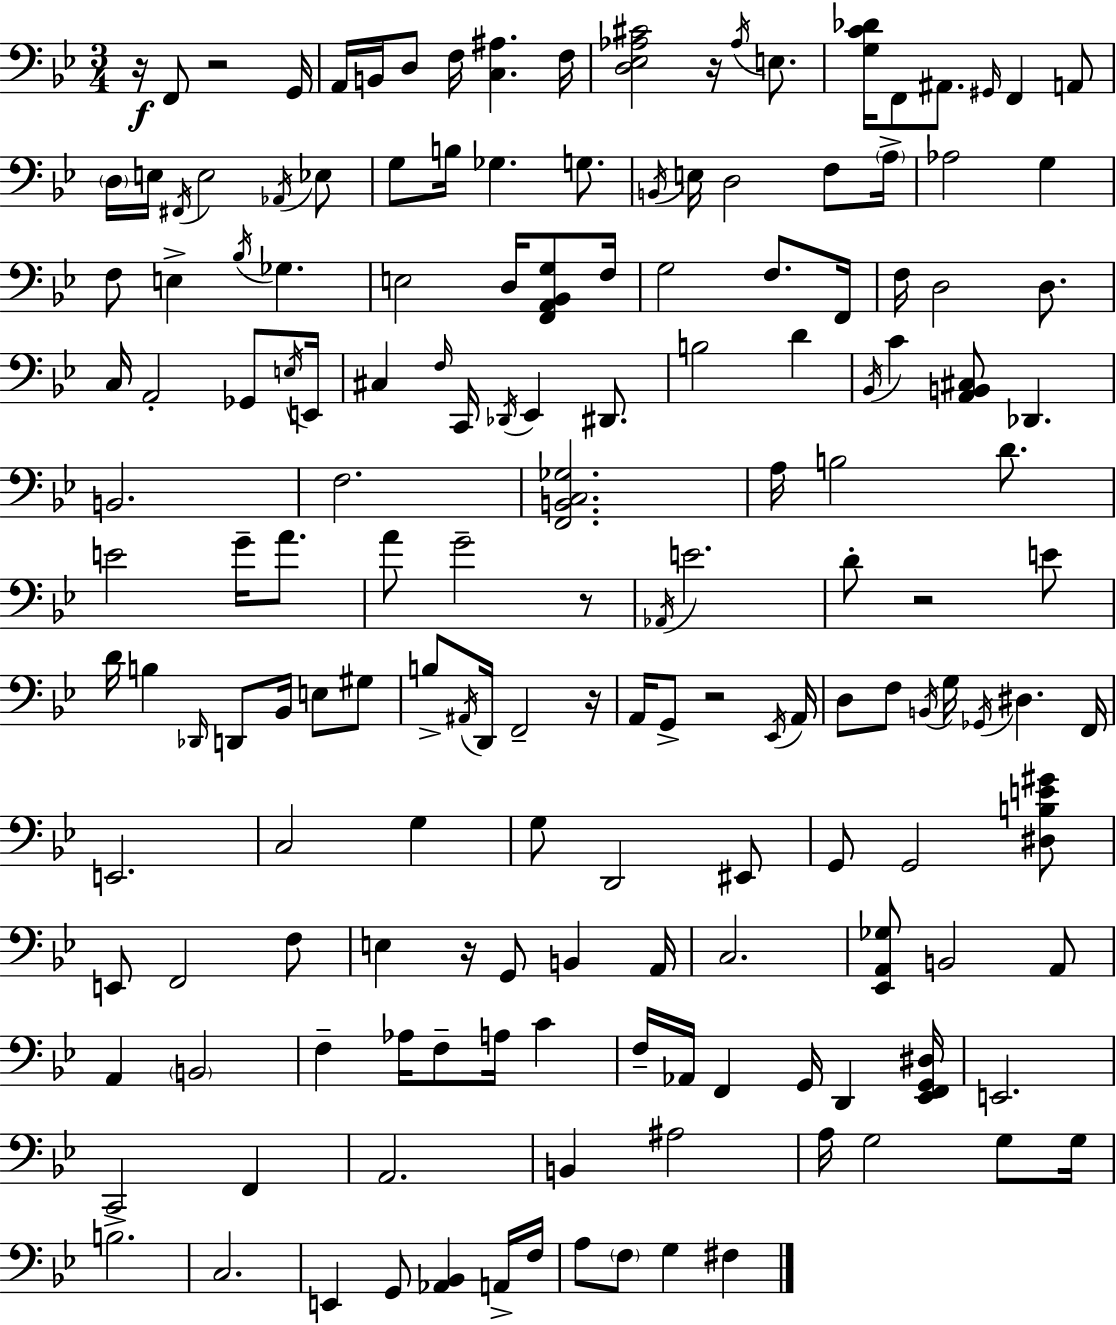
{
  \clef bass
  \numericTimeSignature
  \time 3/4
  \key g \minor
  r16\f f,8 r2 g,16 | a,16 b,16 d8 f16 <c ais>4. f16 | <d ees aes cis'>2 r16 \acciaccatura { aes16 } e8. | <g c' des'>16 f,8 ais,8. \grace { gis,16 } f,4 a,8 | \break \parenthesize d16 e16 \acciaccatura { fis,16 } e2 \acciaccatura { aes,16 } ees8 | g8 b16 ges4. g8. | \acciaccatura { b,16 } e16 d2 f8 \parenthesize a16-> | aes2 g4 | \break f8 e4-> \acciaccatura { bes16 } ges4. | e2 d16 <f, a, bes, g>8 f16 | g2 f8. f,16 | f16 d2 d8. | \break c16 a,2-. ges,8 \acciaccatura { e16 } e,16 | cis4 \grace { f16 } c,16 \acciaccatura { des,16 } ees,4 dis,8. | b2 d'4 | \acciaccatura { bes,16 } c'4 <a, b, cis>8 des,4. | \break b,2. | f2. | <f, b, c ges>2. | a16 b2 d'8. | \break e'2 g'16-- a'8. | a'8 g'2-- r8 | \acciaccatura { aes,16 } e'2. | d'8-. r2 e'8 | \break d'16 b4 \grace { des,16 } d,8 bes,16 e8 gis8 | b8-> \acciaccatura { ais,16 } d,16 f,2-- r16 | a,16 g,8-> r2 \acciaccatura { ees,16 } a,16 | d8 f8 \acciaccatura { b,16 } g16 \acciaccatura { ges,16 } dis4. f,16 | \break e,2. | c2 g4 | g8 d,2 eis,8 | g,8 g,2 <dis b e' gis'>8 | \break e,8 f,2 f8 | e4 r16 g,8 b,4 a,16 | c2. | <ees, a, ges>8 b,2 a,8 | \break a,4 \parenthesize b,2 | f4-- aes16 f8-- a16 c'4 | f16-- aes,16 f,4 g,16 d,4 <ees, f, g, dis>16 | e,2. | \break c,2 f,4 | a,2. | b,4 ais2 | a16 g2 g8 g16 | \break b2.-> | c2. | e,4 g,8 <aes, bes,>4 a,16-> f16 | a8 \parenthesize f8 g4 fis4 | \break \bar "|."
}